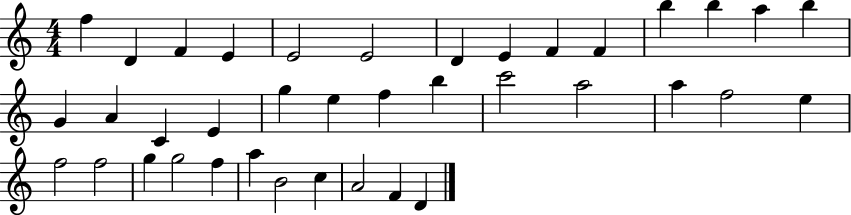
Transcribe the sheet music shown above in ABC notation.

X:1
T:
M:4/4
L:1/8
K:C
f2 D2 F2 E2 | E4 E4 | D2 E2 F2 F2 | b2 b2 a2 b2 |
G2 A2 C2 E2 | g2 e2 f2 b2 | c'4 a4 | a2 f4 e2 |
f4 f4 | g2 g4 f2 | a2 B4 c2 | A4 F2 D2 |]